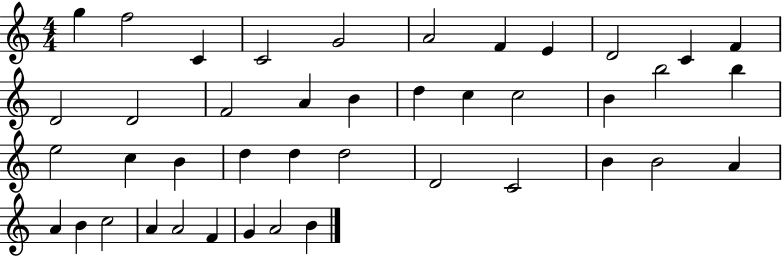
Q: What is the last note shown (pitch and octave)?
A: B4